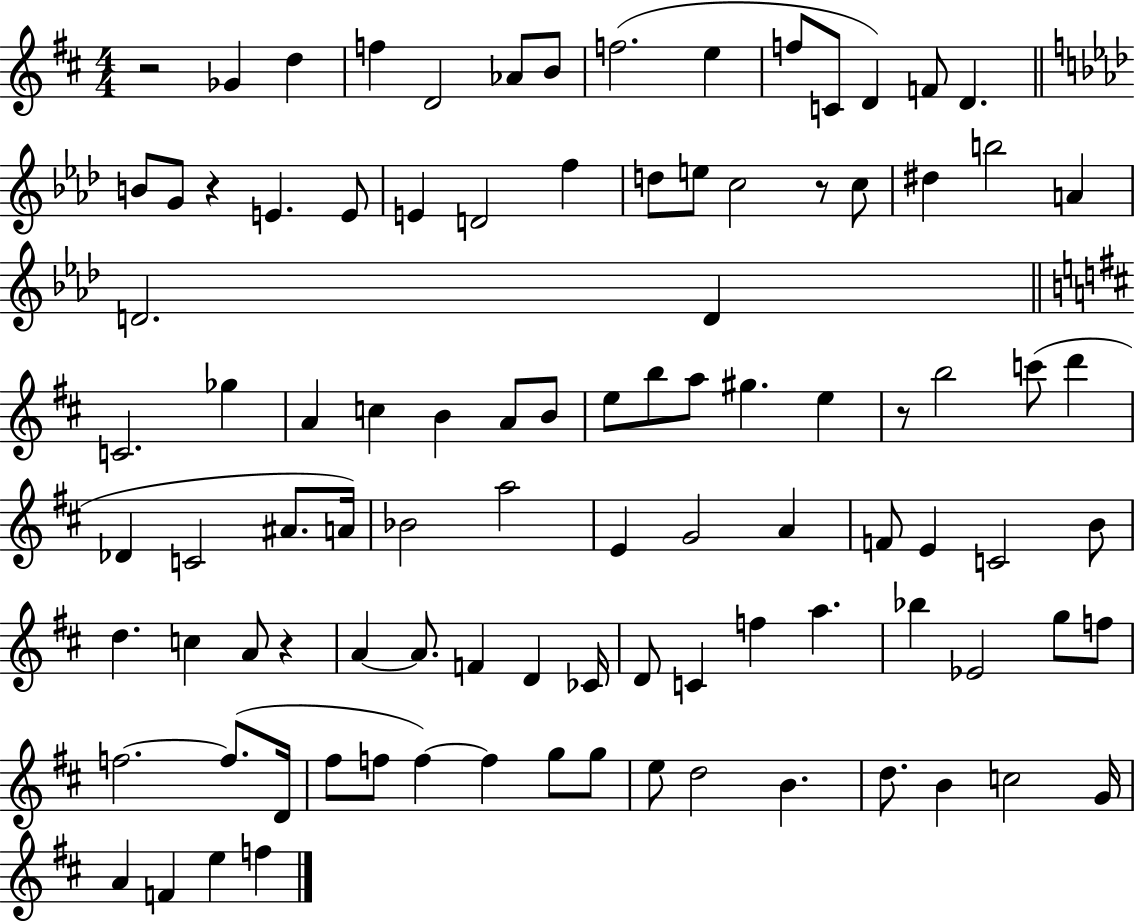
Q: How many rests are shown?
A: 5